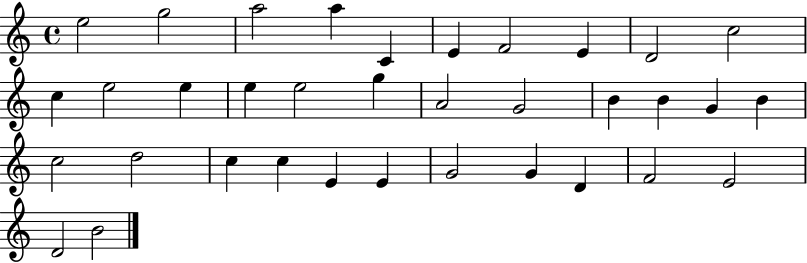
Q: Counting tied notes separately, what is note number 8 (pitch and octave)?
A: E4